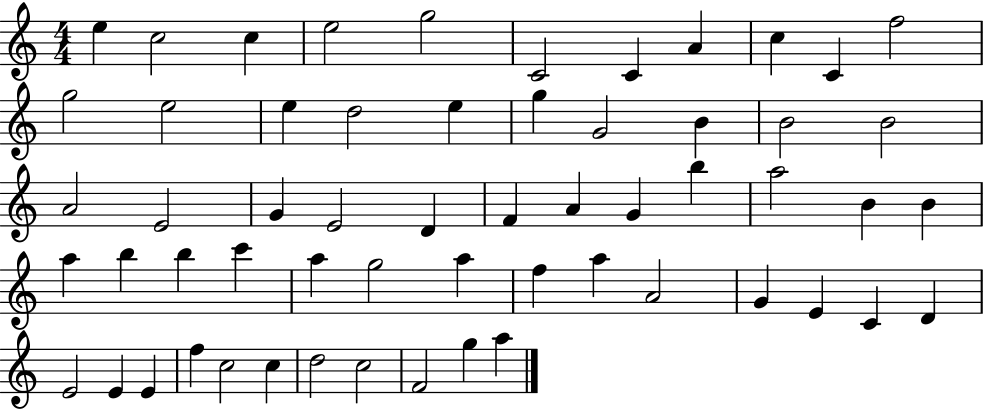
E5/q C5/h C5/q E5/h G5/h C4/h C4/q A4/q C5/q C4/q F5/h G5/h E5/h E5/q D5/h E5/q G5/q G4/h B4/q B4/h B4/h A4/h E4/h G4/q E4/h D4/q F4/q A4/q G4/q B5/q A5/h B4/q B4/q A5/q B5/q B5/q C6/q A5/q G5/h A5/q F5/q A5/q A4/h G4/q E4/q C4/q D4/q E4/h E4/q E4/q F5/q C5/h C5/q D5/h C5/h F4/h G5/q A5/q